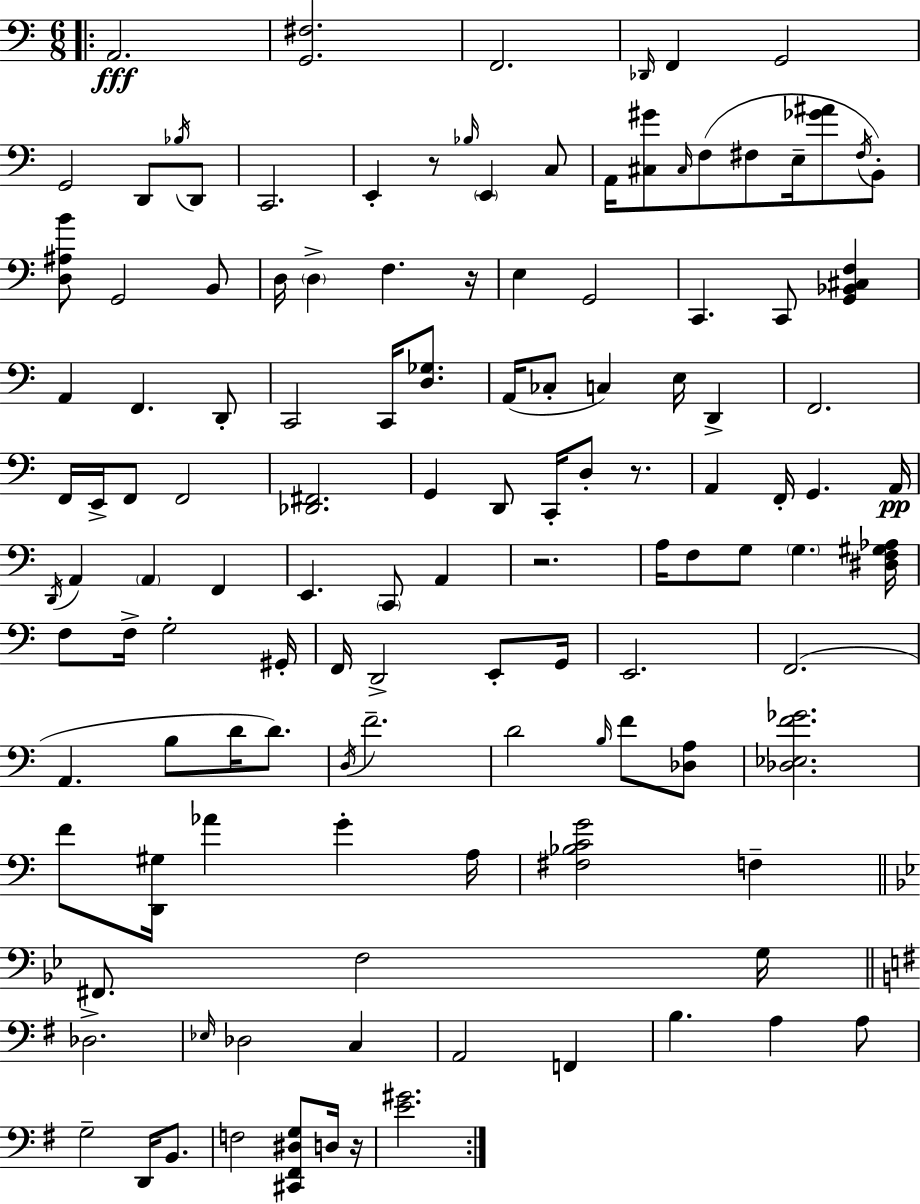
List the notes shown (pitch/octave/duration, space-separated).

A2/h. [G2,F#3]/h. F2/h. {Db2/s} F2/q G2/h G2/h D2/e {Bb3/s} D2/e C2/h. E2/q R/e {Bb3/s} E2/q C3/e A2/s [C#3,G#4]/e {C#3/s} F3/e F#3/e E3/s [Gb4,A#4]/e {F#3/s} B2/e [D3,A#3,B4]/e G2/h B2/e D3/s D3/q F3/q. R/s E3/q G2/h C2/q. C2/e [G2,Bb2,C#3,F3]/q A2/q F2/q. D2/e C2/h C2/s [D3,Gb3]/e. A2/s Cb3/e C3/q E3/s D2/q F2/h. F2/s E2/s F2/e F2/h [Db2,F#2]/h. G2/q D2/e C2/s D3/e R/e. A2/q F2/s G2/q. A2/s {D2/s} A2/q A2/q F2/q E2/q. C2/e A2/q R/h. A3/s F3/e G3/e G3/q. [D#3,F3,G#3,Ab3]/s F3/e F3/s G3/h G#2/s F2/s D2/h E2/e G2/s E2/h. F2/h. A2/q. B3/e D4/s D4/e. {D3/s} F4/h. D4/h {B3/s} F4/e [Db3,A3]/e [Db3,Eb3,F4,Gb4]/h. F4/e [D2,G#3]/s Ab4/q G4/q A3/s [F#3,Bb3,C4,G4]/h F3/q F#2/e. F3/h G3/s Db3/h. {Eb3/s} Db3/h C3/q A2/h F2/q B3/q. A3/q A3/e G3/h D2/s B2/e. F3/h [C#2,F#2,D#3,G3]/e D3/s R/s [E4,G#4]/h.